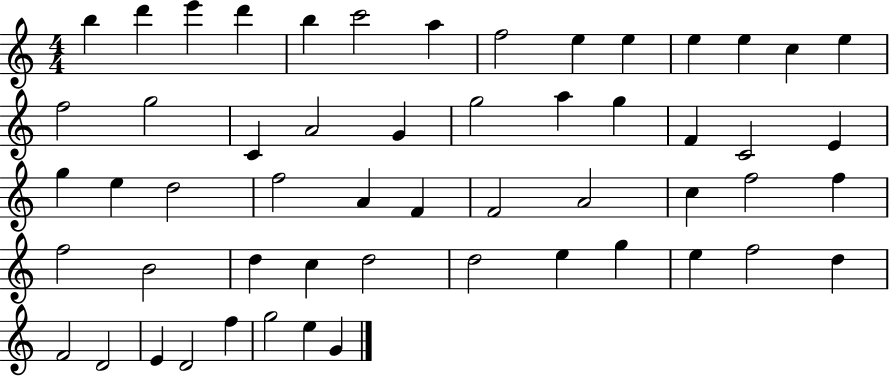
X:1
T:
M:4/4
L:1/8
K:C
b2 d'2 e'2 d'2 | b2 c'4 a2 | f4 e2 e2 | e2 e2 c2 e2 |
f4 g4 | C2 A4 G2 | g4 a2 g2 | F2 C4 E2 |
g2 e2 d4 | f4 A2 F2 | F4 A4 | c2 f4 f2 |
f4 B4 | d2 c2 d4 | d4 e2 g2 | e2 f4 d2 |
F4 D4 | E2 D4 f2 | g4 e2 G2 |]